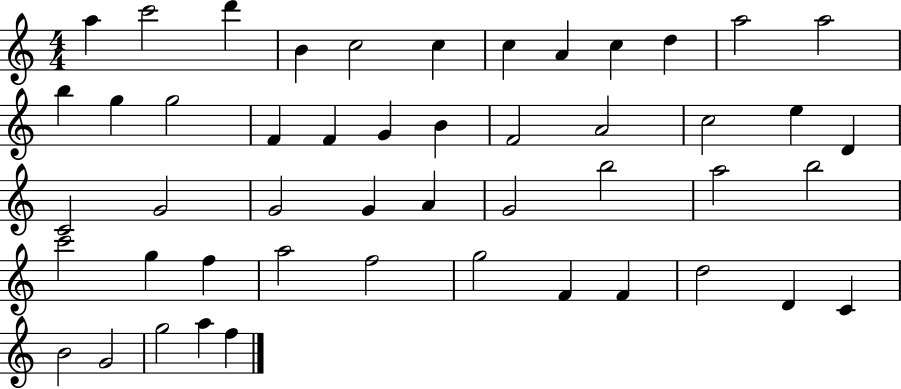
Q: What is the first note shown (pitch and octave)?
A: A5